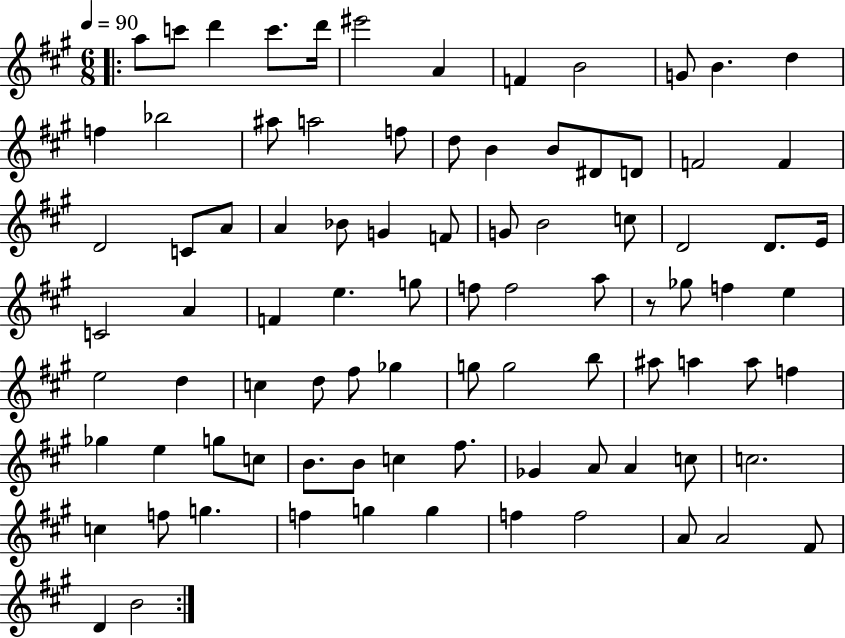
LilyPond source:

{
  \clef treble
  \numericTimeSignature
  \time 6/8
  \key a \major
  \tempo 4 = 90
  \repeat volta 2 { \bar ".|:" a''8 c'''8 d'''4 c'''8. d'''16 | eis'''2 a'4 | f'4 b'2 | g'8 b'4. d''4 | \break f''4 bes''2 | ais''8 a''2 f''8 | d''8 b'4 b'8 dis'8 d'8 | f'2 f'4 | \break d'2 c'8 a'8 | a'4 bes'8 g'4 f'8 | g'8 b'2 c''8 | d'2 d'8. e'16 | \break c'2 a'4 | f'4 e''4. g''8 | f''8 f''2 a''8 | r8 ges''8 f''4 e''4 | \break e''2 d''4 | c''4 d''8 fis''8 ges''4 | g''8 g''2 b''8 | ais''8 a''4 a''8 f''4 | \break ges''4 e''4 g''8 c''8 | b'8. b'8 c''4 fis''8. | ges'4 a'8 a'4 c''8 | c''2. | \break c''4 f''8 g''4. | f''4 g''4 g''4 | f''4 f''2 | a'8 a'2 fis'8 | \break d'4 b'2 | }
}